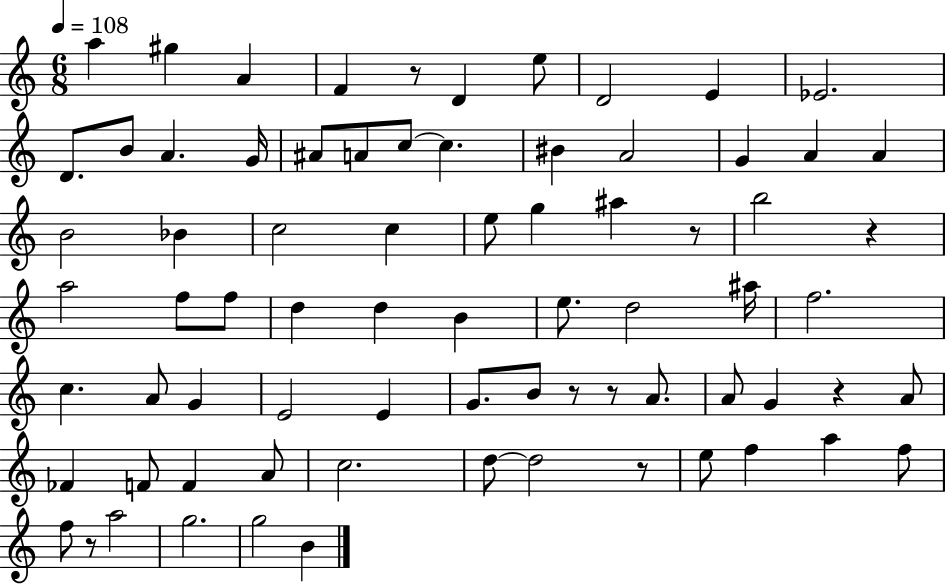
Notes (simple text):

A5/q G#5/q A4/q F4/q R/e D4/q E5/e D4/h E4/q Eb4/h. D4/e. B4/e A4/q. G4/s A#4/e A4/e C5/e C5/q. B#4/q A4/h G4/q A4/q A4/q B4/h Bb4/q C5/h C5/q E5/e G5/q A#5/q R/e B5/h R/q A5/h F5/e F5/e D5/q D5/q B4/q E5/e. D5/h A#5/s F5/h. C5/q. A4/e G4/q E4/h E4/q G4/e. B4/e R/e R/e A4/e. A4/e G4/q R/q A4/e Fb4/q F4/e F4/q A4/e C5/h. D5/e D5/h R/e E5/e F5/q A5/q F5/e F5/e R/e A5/h G5/h. G5/h B4/q